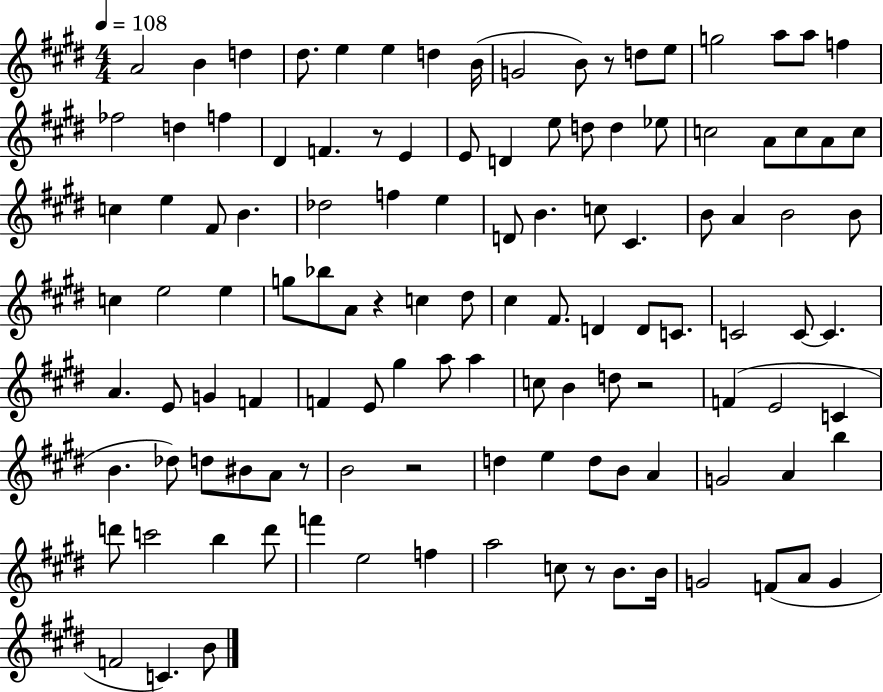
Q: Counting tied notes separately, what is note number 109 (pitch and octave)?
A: F4